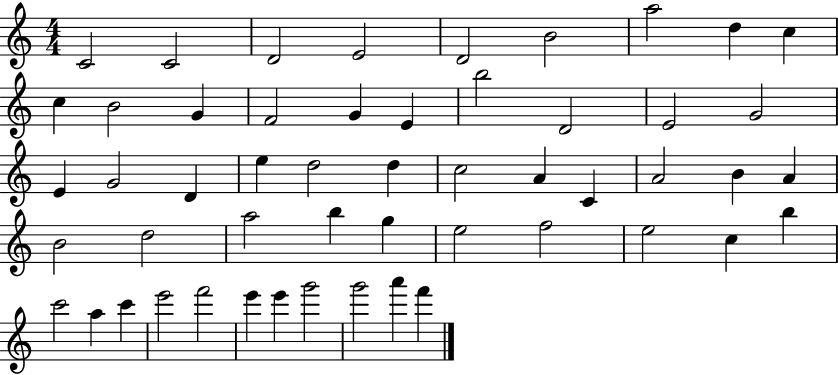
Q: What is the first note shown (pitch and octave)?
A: C4